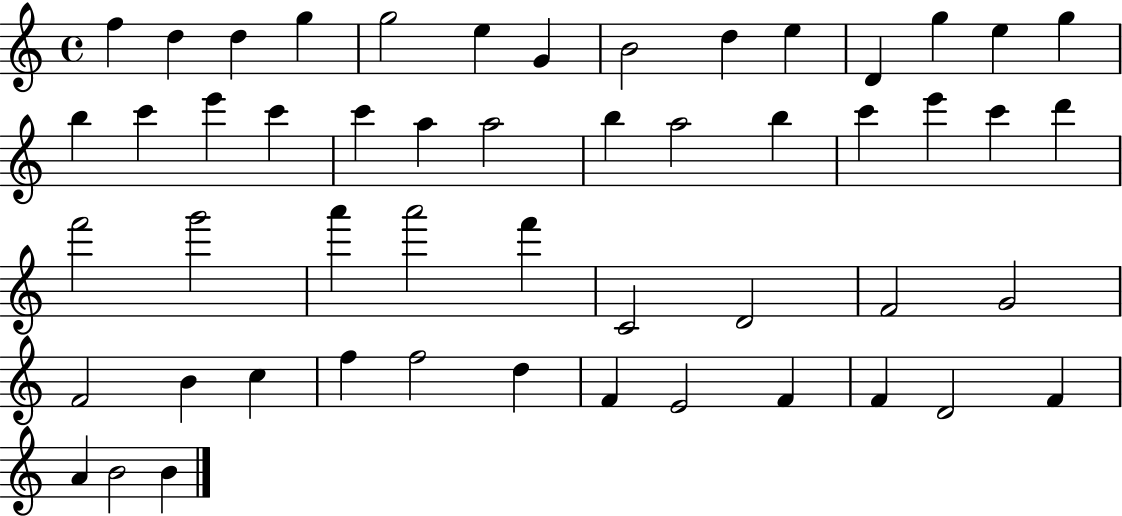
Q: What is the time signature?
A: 4/4